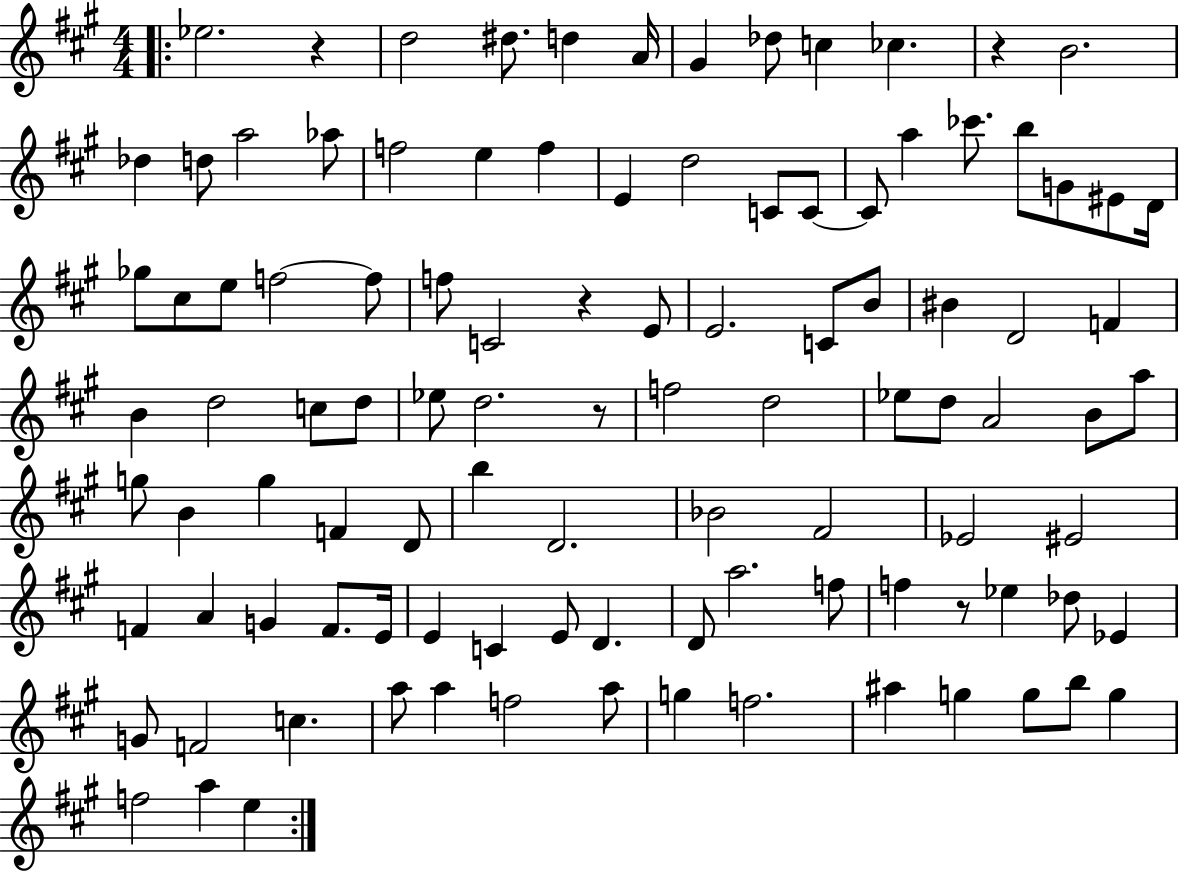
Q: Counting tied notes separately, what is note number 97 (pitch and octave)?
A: F5